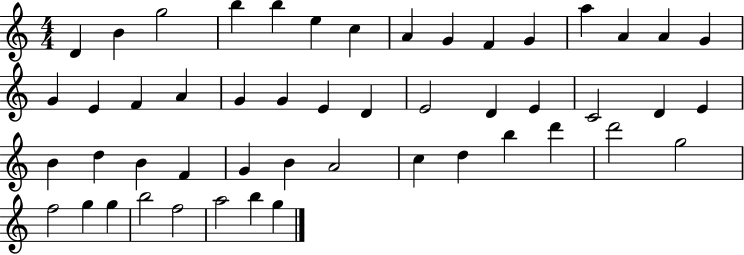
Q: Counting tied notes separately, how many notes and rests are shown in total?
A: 50